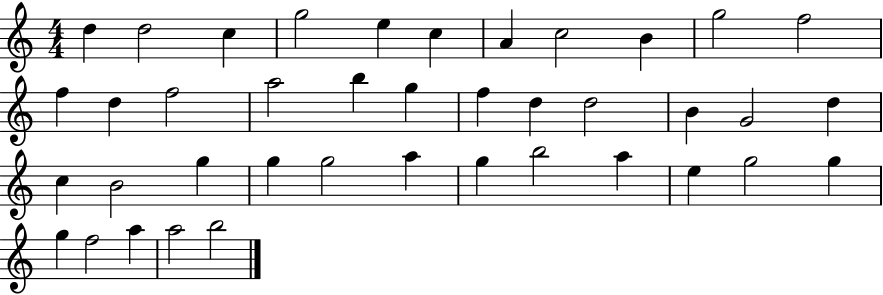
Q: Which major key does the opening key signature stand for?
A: C major